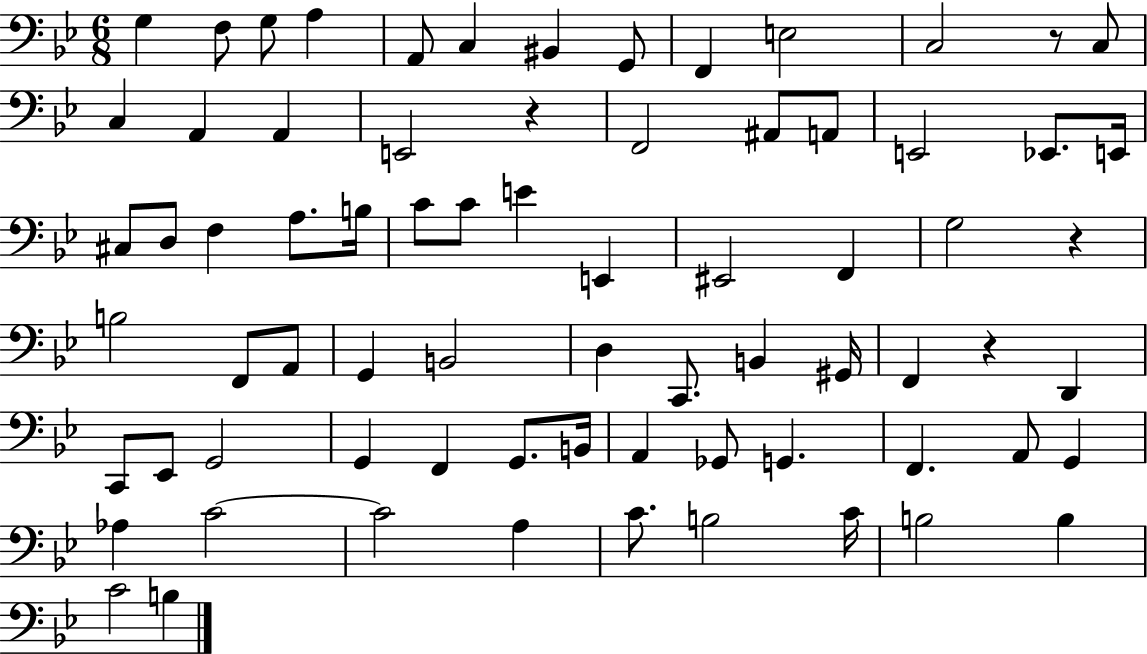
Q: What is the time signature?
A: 6/8